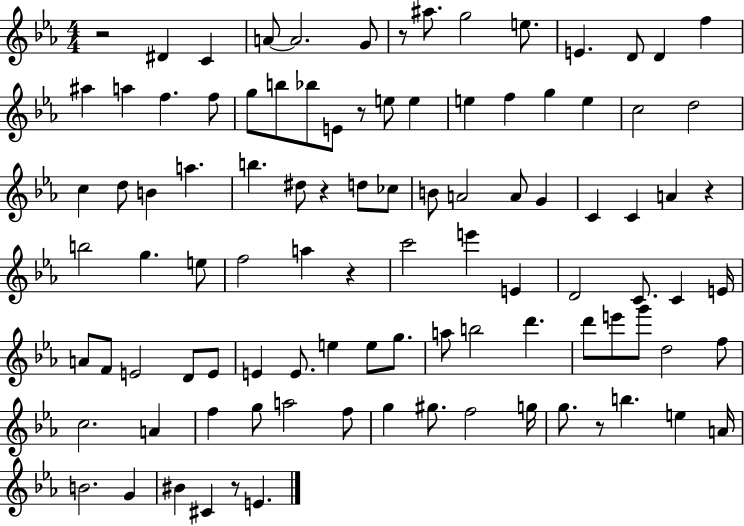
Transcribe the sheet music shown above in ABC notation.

X:1
T:
M:4/4
L:1/8
K:Eb
z4 ^D2 C2 | =A- =A6 G | z ^a3/2 g4 =e3/2 | =E3 D D2 f2 |
^a2 =a2 f3 f | g =b _b =E z =e =e2 | =e2 f2 g2 =e2 | c4 d4 |
c2 d =B2 =a3 | =b3 ^d z2 =d _c | =B =A4 =A G2 | C2 C2 =A2 z2 |
=b4 g3 =e | f4 =a2 z2 | c'4 =e'2 =E2 | D4 C3/2 C2 =E/2 |
=A F =E4 D =E | =E2 =E3/2 =e2 =e g3/2 | =a =b4 d'3 | d' =e' g' d4 f |
c6 =A2 | f2 g =a4 f | g2 ^g3/2 f4 =g/2 | g3/2 z =b3 =e2 =A/2 |
=B6 G2 | ^B2 ^C2 z =E3 |]